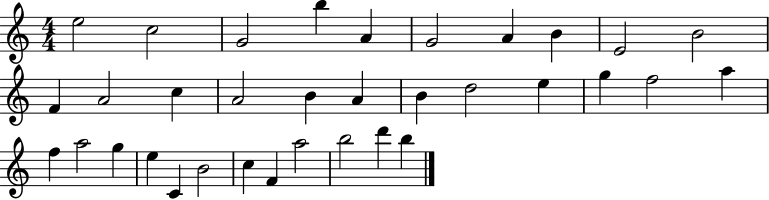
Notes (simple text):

E5/h C5/h G4/h B5/q A4/q G4/h A4/q B4/q E4/h B4/h F4/q A4/h C5/q A4/h B4/q A4/q B4/q D5/h E5/q G5/q F5/h A5/q F5/q A5/h G5/q E5/q C4/q B4/h C5/q F4/q A5/h B5/h D6/q B5/q